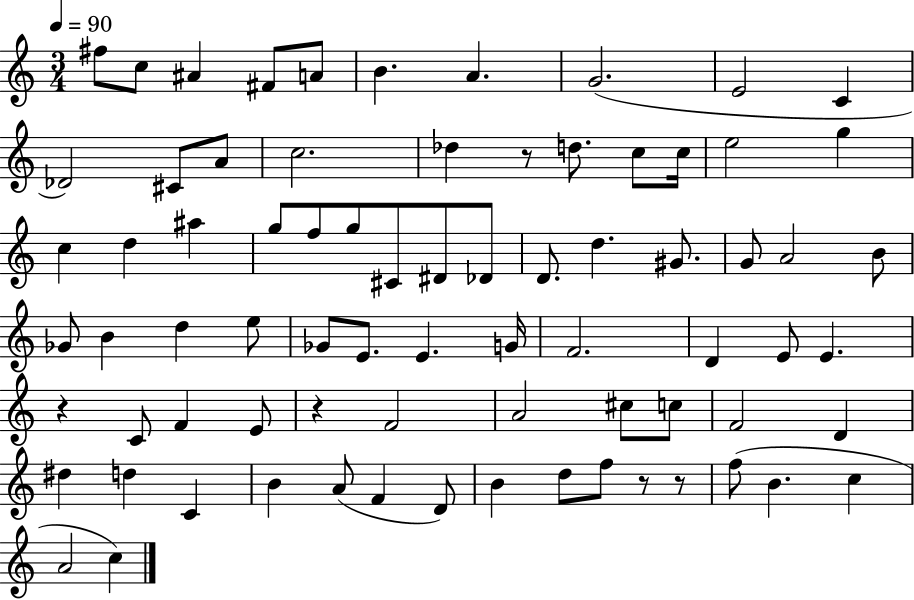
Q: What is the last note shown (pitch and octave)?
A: C5